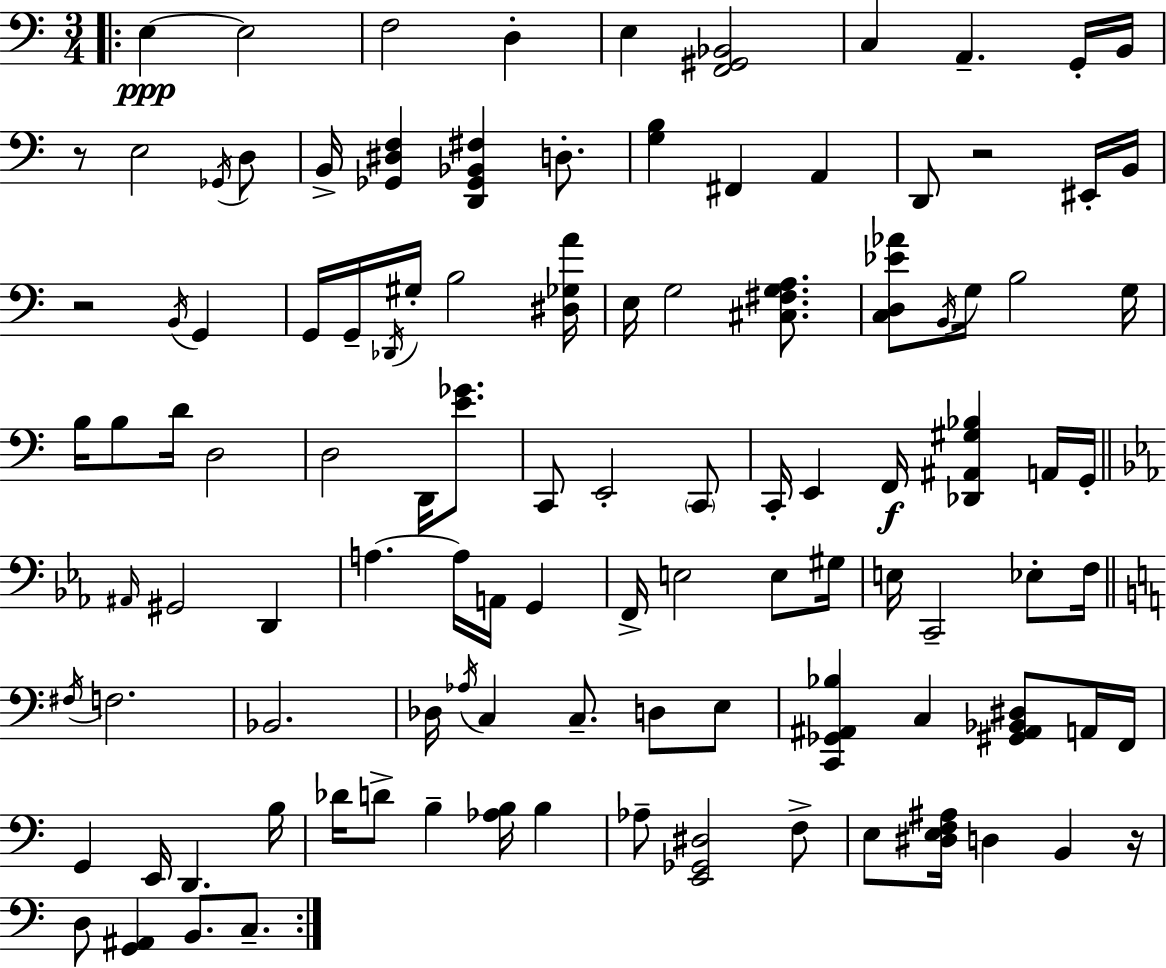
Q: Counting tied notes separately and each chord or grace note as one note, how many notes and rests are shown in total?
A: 108